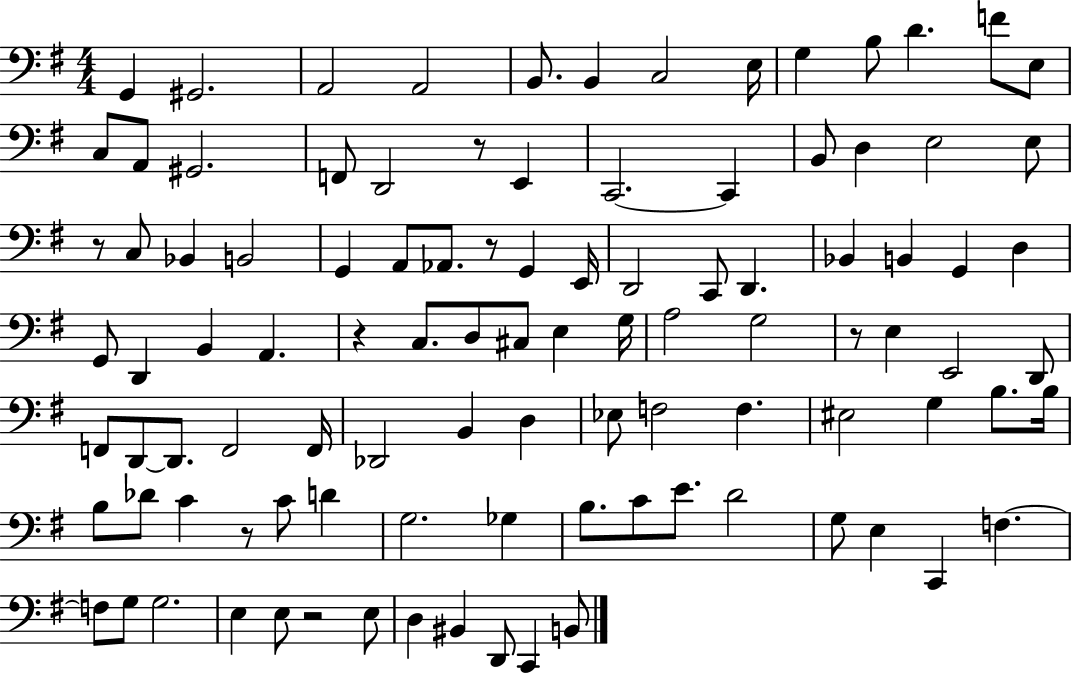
G2/q G#2/h. A2/h A2/h B2/e. B2/q C3/h E3/s G3/q B3/e D4/q. F4/e E3/e C3/e A2/e G#2/h. F2/e D2/h R/e E2/q C2/h. C2/q B2/e D3/q E3/h E3/e R/e C3/e Bb2/q B2/h G2/q A2/e Ab2/e. R/e G2/q E2/s D2/h C2/e D2/q. Bb2/q B2/q G2/q D3/q G2/e D2/q B2/q A2/q. R/q C3/e. D3/e C#3/e E3/q G3/s A3/h G3/h R/e E3/q E2/h D2/e F2/e D2/e D2/e. F2/h F2/s Db2/h B2/q D3/q Eb3/e F3/h F3/q. E#3/h G3/q B3/e. B3/s B3/e Db4/e C4/q R/e C4/e D4/q G3/h. Gb3/q B3/e. C4/e E4/e. D4/h G3/e E3/q C2/q F3/q. F3/e G3/e G3/h. E3/q E3/e R/h E3/e D3/q B#2/q D2/e C2/q B2/e